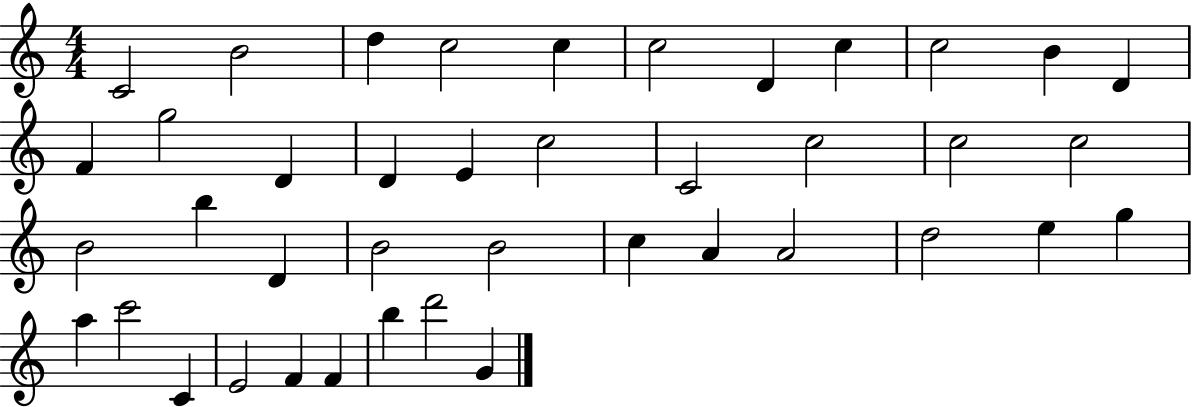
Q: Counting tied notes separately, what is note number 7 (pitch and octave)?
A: D4